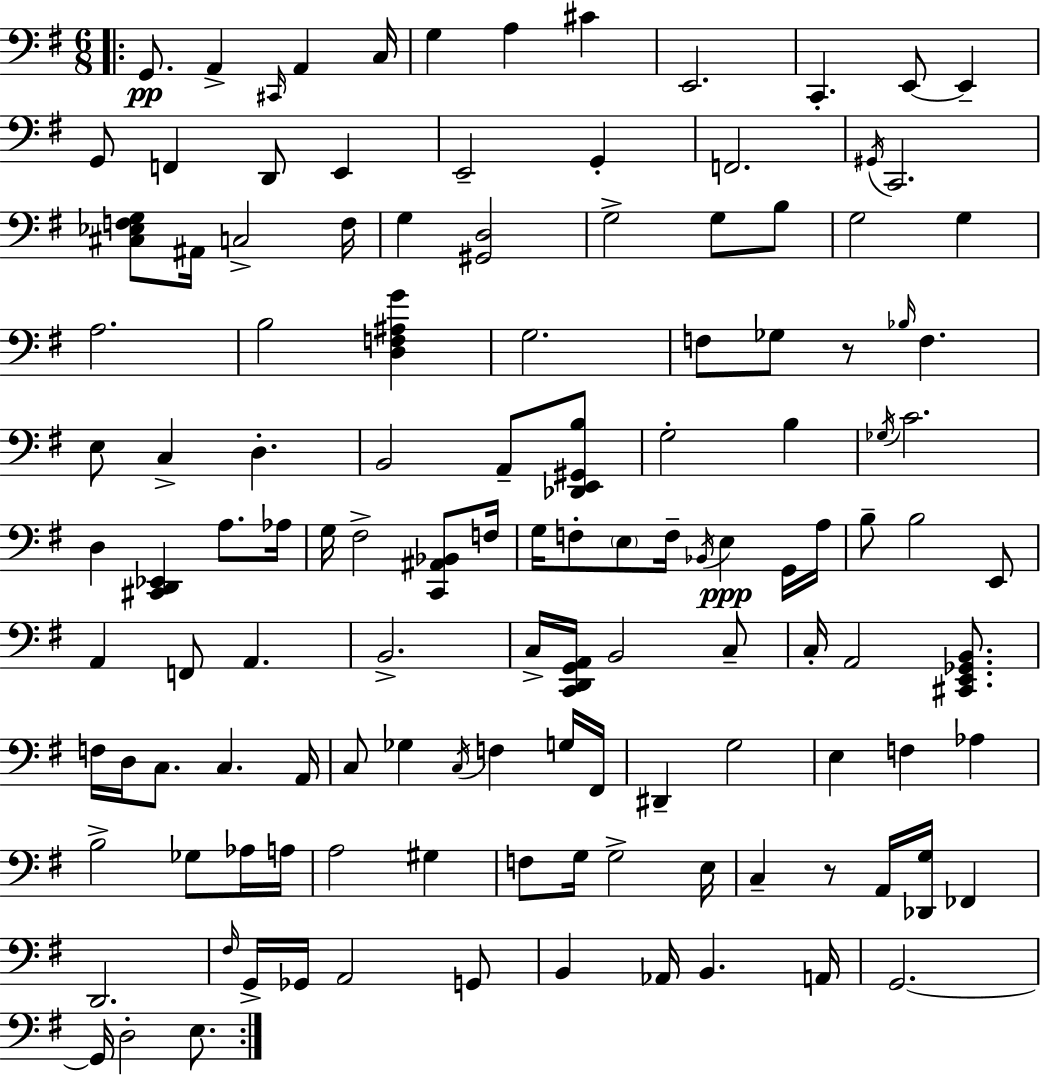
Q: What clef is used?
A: bass